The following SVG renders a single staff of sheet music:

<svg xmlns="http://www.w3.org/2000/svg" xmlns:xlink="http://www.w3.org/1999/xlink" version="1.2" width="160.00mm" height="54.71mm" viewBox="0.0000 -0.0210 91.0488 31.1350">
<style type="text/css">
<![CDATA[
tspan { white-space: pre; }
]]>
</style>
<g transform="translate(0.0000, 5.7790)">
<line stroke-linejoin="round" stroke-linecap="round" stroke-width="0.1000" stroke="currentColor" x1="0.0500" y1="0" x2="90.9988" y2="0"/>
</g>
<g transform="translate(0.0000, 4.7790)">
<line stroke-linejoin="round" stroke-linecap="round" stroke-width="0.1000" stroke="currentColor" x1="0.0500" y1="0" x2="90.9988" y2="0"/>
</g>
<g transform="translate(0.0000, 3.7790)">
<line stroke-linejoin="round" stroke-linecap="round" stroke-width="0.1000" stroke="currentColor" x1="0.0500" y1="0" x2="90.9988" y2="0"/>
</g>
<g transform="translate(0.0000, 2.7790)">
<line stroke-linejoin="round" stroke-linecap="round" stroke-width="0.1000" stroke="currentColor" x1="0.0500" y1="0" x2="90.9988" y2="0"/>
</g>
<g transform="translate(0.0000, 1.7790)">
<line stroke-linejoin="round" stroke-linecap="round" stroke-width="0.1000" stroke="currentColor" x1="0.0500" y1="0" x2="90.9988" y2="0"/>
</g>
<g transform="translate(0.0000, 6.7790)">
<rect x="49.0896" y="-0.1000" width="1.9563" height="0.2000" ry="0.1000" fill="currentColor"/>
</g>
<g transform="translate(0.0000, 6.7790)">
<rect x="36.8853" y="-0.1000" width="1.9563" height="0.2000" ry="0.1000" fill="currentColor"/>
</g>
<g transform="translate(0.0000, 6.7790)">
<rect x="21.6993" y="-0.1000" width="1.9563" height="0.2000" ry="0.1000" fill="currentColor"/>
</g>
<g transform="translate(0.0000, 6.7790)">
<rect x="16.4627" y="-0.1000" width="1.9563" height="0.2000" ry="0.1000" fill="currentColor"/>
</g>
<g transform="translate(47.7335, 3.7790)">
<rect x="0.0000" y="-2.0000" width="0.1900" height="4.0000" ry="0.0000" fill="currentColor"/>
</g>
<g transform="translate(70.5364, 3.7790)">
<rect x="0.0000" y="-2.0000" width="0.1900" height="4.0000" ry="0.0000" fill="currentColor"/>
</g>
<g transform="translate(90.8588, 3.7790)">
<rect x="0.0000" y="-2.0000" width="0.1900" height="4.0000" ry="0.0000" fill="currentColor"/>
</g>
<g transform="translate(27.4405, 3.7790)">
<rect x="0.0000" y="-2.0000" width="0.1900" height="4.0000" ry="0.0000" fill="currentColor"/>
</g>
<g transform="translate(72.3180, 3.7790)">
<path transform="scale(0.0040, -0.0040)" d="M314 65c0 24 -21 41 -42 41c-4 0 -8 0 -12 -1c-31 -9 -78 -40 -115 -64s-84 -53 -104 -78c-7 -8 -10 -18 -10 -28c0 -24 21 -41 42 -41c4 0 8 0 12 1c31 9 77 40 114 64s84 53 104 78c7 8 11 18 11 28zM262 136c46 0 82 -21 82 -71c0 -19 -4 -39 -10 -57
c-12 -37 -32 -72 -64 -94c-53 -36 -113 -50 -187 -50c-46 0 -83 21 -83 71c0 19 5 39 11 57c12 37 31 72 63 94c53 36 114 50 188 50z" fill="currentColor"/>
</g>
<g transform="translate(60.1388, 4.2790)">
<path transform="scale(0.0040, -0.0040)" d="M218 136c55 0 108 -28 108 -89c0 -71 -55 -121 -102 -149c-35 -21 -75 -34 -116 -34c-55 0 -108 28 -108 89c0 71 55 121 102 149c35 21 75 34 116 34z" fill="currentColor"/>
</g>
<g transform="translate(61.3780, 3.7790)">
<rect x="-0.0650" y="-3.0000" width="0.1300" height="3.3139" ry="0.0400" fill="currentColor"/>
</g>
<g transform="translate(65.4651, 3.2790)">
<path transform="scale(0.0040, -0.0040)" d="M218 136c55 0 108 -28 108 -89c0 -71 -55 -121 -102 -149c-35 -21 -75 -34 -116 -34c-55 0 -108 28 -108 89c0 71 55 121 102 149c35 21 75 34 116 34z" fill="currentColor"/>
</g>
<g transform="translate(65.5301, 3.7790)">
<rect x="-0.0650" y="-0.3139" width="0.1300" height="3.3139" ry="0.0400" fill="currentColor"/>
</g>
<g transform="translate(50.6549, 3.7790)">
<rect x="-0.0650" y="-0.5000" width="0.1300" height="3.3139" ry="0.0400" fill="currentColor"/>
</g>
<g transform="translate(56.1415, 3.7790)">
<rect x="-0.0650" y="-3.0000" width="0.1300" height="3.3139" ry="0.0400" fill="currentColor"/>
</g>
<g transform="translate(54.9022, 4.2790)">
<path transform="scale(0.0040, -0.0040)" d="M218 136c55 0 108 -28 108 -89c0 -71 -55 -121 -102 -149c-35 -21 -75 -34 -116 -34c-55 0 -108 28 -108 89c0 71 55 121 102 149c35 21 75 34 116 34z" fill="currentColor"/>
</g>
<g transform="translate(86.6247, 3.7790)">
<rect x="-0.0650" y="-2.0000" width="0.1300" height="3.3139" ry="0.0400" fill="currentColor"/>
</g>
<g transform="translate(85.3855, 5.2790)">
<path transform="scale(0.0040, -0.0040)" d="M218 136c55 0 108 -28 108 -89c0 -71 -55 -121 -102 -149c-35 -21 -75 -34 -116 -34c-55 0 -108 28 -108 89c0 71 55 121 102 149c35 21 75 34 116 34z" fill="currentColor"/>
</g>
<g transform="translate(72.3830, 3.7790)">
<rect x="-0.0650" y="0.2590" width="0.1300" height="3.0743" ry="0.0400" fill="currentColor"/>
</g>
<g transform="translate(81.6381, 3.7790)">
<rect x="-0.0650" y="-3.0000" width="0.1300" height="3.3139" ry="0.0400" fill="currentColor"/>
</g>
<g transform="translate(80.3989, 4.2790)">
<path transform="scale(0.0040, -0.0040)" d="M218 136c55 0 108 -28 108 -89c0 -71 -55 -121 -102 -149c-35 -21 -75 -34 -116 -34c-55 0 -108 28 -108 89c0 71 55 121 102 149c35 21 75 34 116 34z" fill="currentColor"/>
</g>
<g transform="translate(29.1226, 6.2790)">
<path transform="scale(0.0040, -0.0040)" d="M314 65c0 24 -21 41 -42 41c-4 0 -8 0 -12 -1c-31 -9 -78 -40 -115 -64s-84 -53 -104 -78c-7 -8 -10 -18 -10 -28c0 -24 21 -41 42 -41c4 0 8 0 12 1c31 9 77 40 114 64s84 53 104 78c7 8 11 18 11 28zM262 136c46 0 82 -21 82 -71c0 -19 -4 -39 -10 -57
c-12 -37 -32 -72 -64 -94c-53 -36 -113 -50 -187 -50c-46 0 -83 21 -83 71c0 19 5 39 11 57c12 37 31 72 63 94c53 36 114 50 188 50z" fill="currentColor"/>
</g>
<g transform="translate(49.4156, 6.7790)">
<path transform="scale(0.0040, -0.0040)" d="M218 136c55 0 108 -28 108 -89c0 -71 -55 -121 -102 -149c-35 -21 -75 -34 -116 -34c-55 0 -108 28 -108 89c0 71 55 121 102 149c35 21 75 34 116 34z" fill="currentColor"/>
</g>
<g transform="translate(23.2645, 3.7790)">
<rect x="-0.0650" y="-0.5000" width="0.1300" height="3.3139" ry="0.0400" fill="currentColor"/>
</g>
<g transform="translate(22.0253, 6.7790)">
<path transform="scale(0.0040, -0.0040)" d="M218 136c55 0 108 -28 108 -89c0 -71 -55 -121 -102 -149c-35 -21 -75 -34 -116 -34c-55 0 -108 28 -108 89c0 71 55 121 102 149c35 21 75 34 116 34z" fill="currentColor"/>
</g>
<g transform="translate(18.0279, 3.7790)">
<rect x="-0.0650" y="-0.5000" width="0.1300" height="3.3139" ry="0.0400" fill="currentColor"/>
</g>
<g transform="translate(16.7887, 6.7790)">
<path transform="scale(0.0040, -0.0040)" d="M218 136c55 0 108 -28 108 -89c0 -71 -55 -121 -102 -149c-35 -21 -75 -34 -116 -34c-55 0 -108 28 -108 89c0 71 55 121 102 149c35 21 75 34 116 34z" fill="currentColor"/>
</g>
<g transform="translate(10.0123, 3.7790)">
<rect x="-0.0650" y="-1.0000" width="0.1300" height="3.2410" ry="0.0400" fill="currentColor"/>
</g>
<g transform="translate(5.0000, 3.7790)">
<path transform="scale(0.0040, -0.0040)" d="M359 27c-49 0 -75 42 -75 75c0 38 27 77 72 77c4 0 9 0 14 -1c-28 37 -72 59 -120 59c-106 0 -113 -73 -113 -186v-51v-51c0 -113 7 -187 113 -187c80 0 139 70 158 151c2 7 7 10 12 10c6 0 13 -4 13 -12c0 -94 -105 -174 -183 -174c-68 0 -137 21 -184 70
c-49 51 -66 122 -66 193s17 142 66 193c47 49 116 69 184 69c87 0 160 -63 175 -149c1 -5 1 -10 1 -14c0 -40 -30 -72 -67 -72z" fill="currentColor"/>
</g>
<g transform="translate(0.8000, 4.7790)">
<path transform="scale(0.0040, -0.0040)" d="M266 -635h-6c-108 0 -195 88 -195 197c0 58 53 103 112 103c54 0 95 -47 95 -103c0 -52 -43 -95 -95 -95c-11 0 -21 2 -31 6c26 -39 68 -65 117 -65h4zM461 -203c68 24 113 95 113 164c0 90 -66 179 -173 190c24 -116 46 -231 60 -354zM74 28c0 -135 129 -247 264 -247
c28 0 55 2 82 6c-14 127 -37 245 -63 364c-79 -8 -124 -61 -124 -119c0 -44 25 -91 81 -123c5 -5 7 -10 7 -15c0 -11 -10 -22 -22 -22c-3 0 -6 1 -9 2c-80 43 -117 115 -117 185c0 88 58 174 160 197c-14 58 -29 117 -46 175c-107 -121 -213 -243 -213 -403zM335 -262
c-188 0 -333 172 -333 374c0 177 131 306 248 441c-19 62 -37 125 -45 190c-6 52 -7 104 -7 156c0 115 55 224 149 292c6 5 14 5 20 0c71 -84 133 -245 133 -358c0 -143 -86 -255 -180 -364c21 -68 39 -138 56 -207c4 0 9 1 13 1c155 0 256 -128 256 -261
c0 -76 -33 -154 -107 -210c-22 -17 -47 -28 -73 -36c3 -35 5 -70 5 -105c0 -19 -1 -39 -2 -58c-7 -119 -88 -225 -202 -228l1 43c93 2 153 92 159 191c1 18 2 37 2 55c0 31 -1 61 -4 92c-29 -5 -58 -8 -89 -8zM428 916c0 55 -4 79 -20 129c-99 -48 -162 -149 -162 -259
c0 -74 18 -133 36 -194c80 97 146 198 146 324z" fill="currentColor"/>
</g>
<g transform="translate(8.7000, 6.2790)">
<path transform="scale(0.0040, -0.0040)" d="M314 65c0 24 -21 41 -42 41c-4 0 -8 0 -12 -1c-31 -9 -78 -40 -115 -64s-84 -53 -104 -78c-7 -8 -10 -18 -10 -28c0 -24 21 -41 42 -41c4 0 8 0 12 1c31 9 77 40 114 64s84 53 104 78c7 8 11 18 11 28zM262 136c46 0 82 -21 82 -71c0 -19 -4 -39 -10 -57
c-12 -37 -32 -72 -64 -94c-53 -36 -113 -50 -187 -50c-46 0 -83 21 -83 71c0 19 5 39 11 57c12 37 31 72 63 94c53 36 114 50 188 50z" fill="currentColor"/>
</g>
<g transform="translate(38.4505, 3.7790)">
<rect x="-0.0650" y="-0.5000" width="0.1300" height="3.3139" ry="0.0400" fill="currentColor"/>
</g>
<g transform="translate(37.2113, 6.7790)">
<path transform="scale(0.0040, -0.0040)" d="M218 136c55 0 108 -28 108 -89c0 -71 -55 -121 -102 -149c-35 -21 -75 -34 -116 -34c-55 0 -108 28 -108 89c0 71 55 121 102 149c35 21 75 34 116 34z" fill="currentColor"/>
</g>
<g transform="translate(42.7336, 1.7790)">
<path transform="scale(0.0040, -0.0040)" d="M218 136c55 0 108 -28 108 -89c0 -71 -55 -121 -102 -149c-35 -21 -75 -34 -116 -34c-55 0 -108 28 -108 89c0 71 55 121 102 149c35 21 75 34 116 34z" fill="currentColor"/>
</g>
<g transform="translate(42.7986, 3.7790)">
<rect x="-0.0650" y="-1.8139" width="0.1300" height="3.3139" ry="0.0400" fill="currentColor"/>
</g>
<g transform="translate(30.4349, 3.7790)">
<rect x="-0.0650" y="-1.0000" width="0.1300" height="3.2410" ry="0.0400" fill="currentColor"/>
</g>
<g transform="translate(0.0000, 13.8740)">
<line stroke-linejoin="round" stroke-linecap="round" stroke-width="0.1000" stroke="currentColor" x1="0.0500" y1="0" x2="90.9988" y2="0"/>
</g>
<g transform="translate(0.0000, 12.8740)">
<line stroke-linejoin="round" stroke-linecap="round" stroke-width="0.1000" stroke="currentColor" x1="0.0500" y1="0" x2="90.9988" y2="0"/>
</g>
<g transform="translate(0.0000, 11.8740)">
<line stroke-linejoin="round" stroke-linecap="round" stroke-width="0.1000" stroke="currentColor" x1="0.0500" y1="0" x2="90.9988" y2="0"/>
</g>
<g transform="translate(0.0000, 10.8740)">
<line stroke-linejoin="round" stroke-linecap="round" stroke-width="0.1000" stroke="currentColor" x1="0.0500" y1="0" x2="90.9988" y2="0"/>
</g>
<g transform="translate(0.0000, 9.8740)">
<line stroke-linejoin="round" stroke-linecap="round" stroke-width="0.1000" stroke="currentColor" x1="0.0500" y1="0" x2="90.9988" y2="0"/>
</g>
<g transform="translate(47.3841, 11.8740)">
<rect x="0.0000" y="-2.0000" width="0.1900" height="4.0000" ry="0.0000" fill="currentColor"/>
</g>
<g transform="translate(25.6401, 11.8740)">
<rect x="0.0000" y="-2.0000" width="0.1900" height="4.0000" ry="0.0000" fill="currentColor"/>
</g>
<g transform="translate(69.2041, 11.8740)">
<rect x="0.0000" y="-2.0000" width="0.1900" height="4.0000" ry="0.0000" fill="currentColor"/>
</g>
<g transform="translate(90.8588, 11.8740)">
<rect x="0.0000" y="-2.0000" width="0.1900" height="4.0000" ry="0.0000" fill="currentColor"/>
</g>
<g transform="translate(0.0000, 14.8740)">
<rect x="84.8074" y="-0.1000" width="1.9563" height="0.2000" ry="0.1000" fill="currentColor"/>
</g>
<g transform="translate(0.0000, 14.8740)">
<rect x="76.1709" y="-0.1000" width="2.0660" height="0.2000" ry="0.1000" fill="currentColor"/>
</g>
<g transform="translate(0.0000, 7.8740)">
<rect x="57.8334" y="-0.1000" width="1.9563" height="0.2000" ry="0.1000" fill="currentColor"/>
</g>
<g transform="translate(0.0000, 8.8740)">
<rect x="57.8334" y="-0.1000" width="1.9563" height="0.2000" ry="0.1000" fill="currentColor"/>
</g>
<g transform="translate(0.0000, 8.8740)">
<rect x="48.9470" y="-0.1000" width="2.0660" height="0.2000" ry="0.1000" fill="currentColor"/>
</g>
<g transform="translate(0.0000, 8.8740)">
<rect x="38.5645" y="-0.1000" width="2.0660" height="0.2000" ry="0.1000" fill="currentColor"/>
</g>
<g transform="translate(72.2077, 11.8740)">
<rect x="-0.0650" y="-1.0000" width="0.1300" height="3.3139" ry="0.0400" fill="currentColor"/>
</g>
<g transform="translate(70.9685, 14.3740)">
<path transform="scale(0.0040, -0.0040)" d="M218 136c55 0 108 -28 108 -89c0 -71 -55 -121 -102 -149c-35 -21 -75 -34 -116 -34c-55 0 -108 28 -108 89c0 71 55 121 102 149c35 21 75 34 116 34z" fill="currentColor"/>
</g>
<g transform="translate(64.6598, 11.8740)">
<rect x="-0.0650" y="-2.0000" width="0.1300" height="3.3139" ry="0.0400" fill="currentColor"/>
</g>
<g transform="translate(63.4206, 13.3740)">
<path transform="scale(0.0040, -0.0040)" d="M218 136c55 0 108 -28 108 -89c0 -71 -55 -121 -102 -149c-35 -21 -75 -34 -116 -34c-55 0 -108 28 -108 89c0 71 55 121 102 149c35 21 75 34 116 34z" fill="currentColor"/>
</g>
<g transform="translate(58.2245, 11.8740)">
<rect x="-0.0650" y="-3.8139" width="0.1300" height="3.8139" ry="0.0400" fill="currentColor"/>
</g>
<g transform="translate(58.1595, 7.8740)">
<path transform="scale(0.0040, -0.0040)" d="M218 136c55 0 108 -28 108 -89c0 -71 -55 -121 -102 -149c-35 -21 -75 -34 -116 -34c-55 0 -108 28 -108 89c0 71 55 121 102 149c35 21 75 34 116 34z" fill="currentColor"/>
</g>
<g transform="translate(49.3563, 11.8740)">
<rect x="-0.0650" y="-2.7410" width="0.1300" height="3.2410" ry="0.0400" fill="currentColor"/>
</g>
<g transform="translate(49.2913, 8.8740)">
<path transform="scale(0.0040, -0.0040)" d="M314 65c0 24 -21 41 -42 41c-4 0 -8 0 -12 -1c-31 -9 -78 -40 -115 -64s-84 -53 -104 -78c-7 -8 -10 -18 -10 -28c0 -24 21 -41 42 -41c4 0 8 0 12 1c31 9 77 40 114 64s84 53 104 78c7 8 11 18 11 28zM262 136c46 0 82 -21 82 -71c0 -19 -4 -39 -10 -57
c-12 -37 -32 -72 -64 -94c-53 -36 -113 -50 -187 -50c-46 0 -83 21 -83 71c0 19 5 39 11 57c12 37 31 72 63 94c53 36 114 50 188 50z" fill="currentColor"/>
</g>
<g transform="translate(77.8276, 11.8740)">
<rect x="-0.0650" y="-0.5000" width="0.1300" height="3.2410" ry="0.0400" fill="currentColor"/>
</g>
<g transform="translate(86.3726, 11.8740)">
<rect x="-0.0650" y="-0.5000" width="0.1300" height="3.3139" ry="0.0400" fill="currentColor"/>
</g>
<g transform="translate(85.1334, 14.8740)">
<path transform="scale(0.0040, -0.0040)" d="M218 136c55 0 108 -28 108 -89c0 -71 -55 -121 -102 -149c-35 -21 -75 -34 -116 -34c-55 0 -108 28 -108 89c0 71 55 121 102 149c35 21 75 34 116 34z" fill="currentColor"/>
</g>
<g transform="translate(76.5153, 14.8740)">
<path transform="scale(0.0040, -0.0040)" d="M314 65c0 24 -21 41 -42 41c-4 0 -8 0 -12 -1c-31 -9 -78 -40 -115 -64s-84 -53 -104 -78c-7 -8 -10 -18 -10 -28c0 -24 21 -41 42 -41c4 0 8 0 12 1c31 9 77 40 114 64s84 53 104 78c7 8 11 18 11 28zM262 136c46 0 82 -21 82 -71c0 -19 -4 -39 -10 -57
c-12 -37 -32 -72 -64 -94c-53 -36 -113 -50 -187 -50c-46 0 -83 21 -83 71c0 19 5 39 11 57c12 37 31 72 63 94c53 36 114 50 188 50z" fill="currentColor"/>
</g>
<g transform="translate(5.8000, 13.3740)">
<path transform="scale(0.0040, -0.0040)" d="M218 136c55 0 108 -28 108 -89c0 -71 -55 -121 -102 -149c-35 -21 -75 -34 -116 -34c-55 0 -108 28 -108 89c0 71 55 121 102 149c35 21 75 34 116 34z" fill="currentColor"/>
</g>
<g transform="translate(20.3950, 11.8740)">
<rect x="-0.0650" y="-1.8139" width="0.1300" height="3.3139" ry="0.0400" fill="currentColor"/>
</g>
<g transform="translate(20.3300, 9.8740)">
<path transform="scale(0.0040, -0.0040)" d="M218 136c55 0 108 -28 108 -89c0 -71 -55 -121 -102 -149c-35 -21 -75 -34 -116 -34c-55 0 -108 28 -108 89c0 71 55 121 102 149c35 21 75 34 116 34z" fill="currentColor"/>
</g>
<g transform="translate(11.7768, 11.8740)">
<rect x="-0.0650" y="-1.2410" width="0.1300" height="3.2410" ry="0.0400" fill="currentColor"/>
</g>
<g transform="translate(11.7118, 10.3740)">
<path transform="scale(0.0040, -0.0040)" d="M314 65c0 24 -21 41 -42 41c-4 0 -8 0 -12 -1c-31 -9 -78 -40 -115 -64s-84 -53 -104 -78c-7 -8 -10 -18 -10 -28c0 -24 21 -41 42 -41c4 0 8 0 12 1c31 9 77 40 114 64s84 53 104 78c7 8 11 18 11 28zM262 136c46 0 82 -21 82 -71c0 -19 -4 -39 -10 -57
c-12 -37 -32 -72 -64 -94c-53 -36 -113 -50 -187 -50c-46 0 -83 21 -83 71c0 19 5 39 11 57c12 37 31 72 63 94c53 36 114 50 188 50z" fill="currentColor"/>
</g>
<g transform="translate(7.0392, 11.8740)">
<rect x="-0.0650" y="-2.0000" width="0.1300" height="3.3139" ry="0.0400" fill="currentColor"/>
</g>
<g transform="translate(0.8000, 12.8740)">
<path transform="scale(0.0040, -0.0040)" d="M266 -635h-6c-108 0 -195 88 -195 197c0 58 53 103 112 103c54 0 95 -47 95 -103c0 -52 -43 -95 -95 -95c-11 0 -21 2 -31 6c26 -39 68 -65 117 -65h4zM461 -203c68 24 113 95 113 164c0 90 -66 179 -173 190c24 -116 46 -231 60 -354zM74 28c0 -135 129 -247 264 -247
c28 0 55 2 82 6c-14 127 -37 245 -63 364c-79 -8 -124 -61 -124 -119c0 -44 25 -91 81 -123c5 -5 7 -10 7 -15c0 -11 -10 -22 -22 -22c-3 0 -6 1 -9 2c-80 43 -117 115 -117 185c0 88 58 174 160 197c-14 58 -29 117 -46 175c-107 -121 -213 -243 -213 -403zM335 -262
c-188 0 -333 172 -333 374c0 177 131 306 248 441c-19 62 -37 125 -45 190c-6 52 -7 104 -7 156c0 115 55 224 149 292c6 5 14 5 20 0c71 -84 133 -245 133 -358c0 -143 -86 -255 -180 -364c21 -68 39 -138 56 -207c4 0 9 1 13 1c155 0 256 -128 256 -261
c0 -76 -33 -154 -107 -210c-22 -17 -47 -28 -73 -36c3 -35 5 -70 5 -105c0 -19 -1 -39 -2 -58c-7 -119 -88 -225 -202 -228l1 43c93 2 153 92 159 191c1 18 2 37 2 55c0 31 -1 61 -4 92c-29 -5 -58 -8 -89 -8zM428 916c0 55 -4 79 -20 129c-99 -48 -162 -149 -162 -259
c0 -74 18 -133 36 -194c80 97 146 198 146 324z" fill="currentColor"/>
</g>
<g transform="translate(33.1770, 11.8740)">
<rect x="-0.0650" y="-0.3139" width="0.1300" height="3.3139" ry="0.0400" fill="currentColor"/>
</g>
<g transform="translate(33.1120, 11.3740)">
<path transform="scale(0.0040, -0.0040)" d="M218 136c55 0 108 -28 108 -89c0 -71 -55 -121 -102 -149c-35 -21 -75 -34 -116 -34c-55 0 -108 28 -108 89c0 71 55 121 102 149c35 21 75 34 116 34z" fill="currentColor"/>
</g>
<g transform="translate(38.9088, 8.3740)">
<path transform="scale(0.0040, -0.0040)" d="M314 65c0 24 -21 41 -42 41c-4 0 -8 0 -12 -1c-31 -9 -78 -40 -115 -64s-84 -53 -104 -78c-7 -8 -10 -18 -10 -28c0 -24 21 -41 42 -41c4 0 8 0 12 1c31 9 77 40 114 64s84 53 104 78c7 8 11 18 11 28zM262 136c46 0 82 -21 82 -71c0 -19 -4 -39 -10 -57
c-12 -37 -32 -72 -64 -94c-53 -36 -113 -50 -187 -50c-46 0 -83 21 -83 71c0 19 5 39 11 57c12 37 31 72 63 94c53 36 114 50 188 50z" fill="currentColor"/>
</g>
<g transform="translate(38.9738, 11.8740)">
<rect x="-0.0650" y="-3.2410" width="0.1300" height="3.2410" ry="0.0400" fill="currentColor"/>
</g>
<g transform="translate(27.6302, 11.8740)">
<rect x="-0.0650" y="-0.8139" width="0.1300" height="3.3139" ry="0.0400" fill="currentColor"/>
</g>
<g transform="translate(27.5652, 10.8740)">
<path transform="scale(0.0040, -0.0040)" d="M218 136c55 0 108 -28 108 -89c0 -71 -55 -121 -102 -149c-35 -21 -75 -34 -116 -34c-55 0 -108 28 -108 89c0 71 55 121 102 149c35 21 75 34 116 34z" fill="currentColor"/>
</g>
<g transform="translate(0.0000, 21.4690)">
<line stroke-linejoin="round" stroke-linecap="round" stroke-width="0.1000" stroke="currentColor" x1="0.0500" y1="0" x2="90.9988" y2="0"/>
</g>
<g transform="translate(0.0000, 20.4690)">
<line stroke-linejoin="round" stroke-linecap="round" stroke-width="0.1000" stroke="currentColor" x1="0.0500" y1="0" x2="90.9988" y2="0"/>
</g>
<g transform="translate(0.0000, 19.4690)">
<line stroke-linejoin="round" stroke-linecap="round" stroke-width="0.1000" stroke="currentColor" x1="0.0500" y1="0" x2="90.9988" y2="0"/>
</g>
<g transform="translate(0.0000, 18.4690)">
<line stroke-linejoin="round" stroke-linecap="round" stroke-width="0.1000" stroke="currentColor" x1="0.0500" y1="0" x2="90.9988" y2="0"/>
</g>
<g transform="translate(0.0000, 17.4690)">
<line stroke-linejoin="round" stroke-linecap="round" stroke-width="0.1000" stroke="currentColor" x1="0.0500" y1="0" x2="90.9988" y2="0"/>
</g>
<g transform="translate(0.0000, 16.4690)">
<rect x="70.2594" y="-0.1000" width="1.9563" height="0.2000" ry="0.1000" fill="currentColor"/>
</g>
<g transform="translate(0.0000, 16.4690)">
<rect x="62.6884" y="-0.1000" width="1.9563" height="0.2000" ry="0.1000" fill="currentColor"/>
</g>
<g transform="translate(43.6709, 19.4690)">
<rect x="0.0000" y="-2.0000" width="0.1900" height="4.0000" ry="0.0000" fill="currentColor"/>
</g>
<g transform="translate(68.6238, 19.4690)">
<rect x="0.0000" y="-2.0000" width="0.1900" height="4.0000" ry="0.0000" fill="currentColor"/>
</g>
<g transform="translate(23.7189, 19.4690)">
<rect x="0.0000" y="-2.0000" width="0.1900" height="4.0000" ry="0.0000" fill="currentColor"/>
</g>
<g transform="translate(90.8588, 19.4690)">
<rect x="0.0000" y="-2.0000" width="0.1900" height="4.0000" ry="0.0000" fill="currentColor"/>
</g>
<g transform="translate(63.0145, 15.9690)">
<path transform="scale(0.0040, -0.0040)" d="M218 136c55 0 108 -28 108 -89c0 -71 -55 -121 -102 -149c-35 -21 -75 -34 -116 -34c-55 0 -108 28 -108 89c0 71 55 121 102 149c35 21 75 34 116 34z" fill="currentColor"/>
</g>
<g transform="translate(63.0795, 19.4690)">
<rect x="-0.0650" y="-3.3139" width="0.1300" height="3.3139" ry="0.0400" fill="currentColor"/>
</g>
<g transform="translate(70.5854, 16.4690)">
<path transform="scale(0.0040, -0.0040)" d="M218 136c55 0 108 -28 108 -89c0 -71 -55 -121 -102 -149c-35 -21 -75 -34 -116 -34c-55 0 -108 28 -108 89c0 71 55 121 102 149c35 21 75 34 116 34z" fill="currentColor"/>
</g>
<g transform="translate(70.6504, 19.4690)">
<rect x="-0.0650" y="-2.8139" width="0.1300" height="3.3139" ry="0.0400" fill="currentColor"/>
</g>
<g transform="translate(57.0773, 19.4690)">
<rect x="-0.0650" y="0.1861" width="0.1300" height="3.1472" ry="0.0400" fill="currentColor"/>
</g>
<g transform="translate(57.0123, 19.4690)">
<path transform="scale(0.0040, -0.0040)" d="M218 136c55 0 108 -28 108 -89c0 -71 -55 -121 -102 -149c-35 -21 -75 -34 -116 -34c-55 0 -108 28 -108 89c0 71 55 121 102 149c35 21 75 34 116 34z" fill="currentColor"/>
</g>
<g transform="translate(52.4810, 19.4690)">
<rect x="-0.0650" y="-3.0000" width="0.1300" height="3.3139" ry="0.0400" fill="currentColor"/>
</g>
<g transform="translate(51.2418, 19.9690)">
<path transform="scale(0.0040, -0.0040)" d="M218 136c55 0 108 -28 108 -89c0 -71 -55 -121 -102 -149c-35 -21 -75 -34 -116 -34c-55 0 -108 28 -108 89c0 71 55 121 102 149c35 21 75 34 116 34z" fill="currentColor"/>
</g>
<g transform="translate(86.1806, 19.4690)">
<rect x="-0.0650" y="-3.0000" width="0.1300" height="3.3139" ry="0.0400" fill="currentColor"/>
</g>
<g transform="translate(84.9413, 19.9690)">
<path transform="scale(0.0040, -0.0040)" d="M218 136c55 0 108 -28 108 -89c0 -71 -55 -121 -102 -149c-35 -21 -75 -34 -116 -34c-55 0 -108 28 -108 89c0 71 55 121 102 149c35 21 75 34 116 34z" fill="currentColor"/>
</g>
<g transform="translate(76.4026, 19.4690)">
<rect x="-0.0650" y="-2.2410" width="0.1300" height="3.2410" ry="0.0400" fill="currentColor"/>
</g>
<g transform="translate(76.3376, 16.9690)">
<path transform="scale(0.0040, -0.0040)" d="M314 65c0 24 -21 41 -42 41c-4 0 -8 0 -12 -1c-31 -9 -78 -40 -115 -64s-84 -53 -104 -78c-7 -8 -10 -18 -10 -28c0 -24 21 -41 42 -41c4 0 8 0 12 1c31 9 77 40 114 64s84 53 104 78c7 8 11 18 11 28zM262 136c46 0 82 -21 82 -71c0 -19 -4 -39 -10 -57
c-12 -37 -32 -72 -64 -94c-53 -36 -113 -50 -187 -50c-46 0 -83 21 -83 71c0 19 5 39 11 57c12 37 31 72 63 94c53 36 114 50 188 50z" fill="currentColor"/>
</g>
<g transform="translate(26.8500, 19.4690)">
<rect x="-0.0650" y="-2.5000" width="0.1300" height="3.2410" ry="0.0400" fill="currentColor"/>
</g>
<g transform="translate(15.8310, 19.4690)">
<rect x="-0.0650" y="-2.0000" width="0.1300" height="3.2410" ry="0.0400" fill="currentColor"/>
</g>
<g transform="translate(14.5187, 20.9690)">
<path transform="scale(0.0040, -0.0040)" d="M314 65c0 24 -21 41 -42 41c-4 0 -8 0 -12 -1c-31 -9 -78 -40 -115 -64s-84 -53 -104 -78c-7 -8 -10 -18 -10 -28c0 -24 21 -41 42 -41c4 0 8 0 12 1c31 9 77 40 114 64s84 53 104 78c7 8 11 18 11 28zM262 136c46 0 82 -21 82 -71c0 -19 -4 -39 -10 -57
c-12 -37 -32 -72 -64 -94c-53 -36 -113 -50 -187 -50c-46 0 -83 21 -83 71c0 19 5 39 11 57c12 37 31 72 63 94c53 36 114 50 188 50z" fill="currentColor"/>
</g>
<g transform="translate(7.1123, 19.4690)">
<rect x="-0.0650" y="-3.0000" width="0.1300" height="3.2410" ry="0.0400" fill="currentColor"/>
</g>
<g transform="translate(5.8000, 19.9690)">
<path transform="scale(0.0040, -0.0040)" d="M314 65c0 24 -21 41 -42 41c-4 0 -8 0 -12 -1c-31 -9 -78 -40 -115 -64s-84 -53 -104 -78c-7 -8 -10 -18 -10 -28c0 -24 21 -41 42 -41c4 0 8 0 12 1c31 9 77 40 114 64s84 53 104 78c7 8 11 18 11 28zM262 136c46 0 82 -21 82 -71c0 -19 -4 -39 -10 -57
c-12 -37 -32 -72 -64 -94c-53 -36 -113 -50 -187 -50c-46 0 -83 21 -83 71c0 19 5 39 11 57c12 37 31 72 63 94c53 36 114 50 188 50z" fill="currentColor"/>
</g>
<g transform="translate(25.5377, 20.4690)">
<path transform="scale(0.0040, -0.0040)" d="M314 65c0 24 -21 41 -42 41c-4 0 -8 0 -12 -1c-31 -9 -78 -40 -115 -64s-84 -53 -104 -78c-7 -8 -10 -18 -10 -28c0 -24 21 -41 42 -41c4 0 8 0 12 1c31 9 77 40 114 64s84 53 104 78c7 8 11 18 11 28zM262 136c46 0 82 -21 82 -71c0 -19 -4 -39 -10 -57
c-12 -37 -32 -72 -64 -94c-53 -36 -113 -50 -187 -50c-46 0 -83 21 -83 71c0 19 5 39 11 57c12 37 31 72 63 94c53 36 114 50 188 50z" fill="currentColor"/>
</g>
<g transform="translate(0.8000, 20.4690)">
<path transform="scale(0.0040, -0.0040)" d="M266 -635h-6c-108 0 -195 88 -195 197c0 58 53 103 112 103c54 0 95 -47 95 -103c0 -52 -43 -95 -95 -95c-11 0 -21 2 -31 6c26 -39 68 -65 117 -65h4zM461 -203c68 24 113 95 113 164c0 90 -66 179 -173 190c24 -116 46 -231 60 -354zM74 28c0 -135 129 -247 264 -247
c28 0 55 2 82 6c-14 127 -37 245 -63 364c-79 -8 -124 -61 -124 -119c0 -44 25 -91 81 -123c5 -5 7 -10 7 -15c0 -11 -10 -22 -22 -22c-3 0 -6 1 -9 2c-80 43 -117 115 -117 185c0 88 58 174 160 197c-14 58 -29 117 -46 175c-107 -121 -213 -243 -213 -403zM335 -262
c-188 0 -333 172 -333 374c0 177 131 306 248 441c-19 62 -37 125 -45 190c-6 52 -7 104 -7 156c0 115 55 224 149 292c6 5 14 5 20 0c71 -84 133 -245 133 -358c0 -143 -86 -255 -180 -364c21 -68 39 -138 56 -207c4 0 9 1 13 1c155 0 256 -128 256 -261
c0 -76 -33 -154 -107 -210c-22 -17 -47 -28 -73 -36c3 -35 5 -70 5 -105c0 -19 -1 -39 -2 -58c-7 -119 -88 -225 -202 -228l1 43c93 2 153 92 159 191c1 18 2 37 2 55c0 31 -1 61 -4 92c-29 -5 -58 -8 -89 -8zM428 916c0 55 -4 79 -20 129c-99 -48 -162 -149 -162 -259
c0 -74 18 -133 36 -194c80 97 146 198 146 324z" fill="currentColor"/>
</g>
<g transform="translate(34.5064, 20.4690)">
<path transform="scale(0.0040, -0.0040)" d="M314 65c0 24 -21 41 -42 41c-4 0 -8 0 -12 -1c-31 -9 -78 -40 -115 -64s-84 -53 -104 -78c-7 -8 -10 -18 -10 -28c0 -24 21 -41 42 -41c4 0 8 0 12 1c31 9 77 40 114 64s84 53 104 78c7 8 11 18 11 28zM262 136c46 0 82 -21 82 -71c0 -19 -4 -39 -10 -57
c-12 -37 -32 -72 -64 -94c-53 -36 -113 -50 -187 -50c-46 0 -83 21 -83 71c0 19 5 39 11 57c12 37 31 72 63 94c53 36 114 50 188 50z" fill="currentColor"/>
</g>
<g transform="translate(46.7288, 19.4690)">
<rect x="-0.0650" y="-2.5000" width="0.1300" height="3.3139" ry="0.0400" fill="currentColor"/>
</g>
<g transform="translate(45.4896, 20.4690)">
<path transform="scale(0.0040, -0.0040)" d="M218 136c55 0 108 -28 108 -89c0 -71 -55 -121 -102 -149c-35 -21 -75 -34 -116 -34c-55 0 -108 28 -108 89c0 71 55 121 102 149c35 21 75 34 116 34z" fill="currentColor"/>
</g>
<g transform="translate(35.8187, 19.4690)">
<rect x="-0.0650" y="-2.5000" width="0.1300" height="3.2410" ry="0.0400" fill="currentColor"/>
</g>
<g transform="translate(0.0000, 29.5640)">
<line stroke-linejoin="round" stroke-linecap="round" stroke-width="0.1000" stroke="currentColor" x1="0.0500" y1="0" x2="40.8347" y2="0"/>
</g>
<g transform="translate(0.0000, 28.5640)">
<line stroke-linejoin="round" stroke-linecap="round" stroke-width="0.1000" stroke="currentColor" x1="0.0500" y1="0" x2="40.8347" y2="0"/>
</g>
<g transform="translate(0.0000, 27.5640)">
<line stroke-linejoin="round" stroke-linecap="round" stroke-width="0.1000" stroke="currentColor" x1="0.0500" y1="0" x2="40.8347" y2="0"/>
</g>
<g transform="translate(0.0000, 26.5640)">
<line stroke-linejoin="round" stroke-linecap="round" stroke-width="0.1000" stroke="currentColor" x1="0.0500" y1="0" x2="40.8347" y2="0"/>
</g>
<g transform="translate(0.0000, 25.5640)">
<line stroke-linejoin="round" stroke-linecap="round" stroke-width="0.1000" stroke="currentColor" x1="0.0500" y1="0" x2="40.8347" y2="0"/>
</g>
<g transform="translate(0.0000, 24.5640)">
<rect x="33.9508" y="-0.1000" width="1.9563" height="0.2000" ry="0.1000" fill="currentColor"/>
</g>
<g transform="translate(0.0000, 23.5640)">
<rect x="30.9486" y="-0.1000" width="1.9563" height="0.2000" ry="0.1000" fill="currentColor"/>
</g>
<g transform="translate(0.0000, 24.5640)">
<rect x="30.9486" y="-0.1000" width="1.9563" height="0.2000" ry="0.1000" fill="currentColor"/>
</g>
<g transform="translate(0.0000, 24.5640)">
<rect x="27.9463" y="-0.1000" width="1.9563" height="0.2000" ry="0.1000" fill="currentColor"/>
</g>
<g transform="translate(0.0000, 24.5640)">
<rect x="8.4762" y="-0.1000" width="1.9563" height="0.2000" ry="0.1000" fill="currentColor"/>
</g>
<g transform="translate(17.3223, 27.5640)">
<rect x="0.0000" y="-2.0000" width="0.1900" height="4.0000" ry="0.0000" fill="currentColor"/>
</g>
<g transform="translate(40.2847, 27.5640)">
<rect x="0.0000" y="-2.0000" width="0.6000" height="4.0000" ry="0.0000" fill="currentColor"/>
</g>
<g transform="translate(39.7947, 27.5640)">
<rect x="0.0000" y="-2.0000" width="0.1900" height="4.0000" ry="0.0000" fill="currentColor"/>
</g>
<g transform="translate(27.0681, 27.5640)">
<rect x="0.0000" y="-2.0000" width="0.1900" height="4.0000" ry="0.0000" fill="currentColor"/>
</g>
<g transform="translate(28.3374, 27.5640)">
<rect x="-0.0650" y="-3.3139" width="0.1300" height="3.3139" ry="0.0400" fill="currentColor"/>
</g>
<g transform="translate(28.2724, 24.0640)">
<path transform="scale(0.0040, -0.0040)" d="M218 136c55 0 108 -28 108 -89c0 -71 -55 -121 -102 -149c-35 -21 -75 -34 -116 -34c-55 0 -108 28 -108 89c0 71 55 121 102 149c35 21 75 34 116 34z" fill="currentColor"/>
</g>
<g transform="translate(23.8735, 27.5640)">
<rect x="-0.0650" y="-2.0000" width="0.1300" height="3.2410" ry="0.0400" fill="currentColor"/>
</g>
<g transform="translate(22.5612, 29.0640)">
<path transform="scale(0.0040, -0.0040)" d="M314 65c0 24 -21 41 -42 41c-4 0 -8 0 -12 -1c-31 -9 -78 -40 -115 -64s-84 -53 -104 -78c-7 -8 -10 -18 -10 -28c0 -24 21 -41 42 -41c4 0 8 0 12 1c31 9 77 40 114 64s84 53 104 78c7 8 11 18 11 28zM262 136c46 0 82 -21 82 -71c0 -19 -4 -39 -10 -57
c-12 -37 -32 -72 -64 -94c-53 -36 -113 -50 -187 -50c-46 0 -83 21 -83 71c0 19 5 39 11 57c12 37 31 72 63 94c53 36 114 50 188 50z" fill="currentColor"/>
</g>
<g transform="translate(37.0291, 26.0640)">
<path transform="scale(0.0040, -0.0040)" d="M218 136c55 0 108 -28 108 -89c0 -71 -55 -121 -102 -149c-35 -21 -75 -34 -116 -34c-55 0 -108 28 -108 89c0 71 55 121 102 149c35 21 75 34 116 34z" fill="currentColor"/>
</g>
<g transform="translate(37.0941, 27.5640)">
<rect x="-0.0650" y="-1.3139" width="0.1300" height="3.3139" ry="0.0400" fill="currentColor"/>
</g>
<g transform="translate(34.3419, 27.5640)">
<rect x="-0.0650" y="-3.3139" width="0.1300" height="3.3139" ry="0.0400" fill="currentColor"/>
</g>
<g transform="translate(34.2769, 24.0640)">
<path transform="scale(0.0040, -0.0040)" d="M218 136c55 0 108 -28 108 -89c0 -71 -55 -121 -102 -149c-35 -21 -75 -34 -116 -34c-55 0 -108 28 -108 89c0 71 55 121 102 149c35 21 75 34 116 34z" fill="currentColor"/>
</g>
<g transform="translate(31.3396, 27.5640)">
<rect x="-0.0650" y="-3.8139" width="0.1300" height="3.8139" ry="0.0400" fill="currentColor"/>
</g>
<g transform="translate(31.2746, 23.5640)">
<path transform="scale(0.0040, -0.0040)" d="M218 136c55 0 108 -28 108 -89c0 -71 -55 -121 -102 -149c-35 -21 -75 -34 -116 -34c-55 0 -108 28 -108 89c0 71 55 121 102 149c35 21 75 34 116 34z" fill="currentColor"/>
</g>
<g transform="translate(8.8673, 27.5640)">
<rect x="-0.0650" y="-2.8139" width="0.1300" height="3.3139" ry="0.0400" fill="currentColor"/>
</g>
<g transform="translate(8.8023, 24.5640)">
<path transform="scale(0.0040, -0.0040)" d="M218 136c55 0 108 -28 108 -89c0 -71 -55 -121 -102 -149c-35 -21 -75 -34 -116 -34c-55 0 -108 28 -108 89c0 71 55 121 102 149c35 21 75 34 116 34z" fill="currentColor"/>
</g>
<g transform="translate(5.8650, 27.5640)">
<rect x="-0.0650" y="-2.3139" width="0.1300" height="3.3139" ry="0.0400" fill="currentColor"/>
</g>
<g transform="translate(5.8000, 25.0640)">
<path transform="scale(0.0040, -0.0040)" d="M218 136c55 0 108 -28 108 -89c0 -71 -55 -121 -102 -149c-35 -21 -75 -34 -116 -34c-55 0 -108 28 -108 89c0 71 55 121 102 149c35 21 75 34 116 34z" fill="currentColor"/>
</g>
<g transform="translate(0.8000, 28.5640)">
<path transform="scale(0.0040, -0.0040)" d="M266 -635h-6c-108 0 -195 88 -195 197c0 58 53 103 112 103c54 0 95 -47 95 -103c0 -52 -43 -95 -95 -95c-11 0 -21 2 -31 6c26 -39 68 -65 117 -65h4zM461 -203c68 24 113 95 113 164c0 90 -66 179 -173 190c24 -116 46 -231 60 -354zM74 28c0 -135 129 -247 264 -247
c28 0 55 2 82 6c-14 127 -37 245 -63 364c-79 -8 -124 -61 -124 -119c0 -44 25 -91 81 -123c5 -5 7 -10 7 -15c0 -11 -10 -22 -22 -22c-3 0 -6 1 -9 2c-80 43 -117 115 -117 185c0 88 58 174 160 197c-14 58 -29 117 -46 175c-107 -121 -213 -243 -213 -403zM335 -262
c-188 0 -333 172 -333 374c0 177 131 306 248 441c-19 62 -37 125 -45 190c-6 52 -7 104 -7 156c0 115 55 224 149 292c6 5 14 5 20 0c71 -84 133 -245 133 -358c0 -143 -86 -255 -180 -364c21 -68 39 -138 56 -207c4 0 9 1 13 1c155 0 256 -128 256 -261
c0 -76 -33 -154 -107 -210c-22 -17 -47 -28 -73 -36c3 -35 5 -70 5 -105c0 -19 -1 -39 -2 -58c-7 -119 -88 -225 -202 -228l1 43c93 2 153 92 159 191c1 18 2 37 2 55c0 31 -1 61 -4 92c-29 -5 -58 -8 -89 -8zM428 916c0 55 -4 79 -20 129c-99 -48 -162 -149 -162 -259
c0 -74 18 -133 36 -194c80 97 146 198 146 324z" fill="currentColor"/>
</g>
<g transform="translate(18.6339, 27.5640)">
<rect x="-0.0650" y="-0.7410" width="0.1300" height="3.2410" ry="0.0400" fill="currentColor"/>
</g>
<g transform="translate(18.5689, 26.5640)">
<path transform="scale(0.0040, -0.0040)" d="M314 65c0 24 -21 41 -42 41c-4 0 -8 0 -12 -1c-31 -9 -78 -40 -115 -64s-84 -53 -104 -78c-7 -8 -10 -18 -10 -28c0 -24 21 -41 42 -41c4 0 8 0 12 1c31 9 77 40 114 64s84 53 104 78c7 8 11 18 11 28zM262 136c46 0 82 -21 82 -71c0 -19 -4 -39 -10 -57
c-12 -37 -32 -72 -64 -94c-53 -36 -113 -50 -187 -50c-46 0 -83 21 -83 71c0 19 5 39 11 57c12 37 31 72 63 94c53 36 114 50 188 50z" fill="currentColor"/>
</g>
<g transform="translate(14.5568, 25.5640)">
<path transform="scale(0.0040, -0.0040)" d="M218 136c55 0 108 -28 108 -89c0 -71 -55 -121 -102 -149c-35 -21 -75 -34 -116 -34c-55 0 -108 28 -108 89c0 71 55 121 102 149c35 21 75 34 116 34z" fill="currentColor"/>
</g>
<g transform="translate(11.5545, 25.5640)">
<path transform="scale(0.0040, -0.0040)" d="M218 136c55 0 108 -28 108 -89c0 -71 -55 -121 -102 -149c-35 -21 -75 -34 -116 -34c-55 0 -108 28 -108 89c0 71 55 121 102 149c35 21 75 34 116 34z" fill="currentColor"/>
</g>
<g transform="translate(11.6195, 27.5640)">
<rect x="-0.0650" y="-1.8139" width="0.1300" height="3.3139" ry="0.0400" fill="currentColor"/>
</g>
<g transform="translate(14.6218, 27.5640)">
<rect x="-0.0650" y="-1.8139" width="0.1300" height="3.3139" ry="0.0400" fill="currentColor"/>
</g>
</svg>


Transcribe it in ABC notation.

X:1
T:
M:C
L:1/8
K:C
D4 C2 C2 | D4 C2 f2 | C2 A2 A2 c2 | B4 A2 F2 |
F2 e4 f2 | d2 c2 b4 | a4 c'2 F2 | D2 C4 C2 |
A4 F4 | G4 G4 | G2 A2 B2 b2 | a2 g4 A2 |
g2 a2 f2 f2 | d4 F4 | b2 c'2 b2 e2 |]